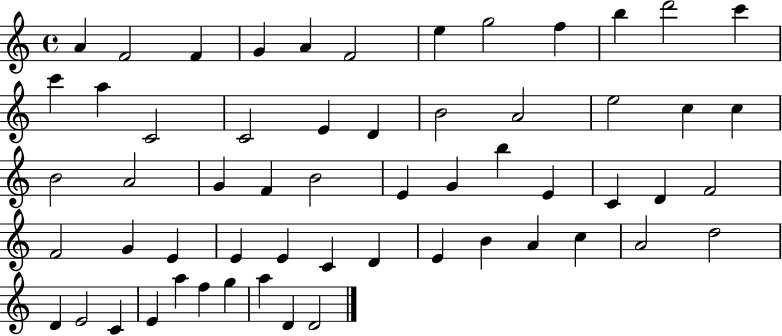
{
  \clef treble
  \time 4/4
  \defaultTimeSignature
  \key c \major
  a'4 f'2 f'4 | g'4 a'4 f'2 | e''4 g''2 f''4 | b''4 d'''2 c'''4 | \break c'''4 a''4 c'2 | c'2 e'4 d'4 | b'2 a'2 | e''2 c''4 c''4 | \break b'2 a'2 | g'4 f'4 b'2 | e'4 g'4 b''4 e'4 | c'4 d'4 f'2 | \break f'2 g'4 e'4 | e'4 e'4 c'4 d'4 | e'4 b'4 a'4 c''4 | a'2 d''2 | \break d'4 e'2 c'4 | e'4 a''4 f''4 g''4 | a''4 d'4 d'2 | \bar "|."
}